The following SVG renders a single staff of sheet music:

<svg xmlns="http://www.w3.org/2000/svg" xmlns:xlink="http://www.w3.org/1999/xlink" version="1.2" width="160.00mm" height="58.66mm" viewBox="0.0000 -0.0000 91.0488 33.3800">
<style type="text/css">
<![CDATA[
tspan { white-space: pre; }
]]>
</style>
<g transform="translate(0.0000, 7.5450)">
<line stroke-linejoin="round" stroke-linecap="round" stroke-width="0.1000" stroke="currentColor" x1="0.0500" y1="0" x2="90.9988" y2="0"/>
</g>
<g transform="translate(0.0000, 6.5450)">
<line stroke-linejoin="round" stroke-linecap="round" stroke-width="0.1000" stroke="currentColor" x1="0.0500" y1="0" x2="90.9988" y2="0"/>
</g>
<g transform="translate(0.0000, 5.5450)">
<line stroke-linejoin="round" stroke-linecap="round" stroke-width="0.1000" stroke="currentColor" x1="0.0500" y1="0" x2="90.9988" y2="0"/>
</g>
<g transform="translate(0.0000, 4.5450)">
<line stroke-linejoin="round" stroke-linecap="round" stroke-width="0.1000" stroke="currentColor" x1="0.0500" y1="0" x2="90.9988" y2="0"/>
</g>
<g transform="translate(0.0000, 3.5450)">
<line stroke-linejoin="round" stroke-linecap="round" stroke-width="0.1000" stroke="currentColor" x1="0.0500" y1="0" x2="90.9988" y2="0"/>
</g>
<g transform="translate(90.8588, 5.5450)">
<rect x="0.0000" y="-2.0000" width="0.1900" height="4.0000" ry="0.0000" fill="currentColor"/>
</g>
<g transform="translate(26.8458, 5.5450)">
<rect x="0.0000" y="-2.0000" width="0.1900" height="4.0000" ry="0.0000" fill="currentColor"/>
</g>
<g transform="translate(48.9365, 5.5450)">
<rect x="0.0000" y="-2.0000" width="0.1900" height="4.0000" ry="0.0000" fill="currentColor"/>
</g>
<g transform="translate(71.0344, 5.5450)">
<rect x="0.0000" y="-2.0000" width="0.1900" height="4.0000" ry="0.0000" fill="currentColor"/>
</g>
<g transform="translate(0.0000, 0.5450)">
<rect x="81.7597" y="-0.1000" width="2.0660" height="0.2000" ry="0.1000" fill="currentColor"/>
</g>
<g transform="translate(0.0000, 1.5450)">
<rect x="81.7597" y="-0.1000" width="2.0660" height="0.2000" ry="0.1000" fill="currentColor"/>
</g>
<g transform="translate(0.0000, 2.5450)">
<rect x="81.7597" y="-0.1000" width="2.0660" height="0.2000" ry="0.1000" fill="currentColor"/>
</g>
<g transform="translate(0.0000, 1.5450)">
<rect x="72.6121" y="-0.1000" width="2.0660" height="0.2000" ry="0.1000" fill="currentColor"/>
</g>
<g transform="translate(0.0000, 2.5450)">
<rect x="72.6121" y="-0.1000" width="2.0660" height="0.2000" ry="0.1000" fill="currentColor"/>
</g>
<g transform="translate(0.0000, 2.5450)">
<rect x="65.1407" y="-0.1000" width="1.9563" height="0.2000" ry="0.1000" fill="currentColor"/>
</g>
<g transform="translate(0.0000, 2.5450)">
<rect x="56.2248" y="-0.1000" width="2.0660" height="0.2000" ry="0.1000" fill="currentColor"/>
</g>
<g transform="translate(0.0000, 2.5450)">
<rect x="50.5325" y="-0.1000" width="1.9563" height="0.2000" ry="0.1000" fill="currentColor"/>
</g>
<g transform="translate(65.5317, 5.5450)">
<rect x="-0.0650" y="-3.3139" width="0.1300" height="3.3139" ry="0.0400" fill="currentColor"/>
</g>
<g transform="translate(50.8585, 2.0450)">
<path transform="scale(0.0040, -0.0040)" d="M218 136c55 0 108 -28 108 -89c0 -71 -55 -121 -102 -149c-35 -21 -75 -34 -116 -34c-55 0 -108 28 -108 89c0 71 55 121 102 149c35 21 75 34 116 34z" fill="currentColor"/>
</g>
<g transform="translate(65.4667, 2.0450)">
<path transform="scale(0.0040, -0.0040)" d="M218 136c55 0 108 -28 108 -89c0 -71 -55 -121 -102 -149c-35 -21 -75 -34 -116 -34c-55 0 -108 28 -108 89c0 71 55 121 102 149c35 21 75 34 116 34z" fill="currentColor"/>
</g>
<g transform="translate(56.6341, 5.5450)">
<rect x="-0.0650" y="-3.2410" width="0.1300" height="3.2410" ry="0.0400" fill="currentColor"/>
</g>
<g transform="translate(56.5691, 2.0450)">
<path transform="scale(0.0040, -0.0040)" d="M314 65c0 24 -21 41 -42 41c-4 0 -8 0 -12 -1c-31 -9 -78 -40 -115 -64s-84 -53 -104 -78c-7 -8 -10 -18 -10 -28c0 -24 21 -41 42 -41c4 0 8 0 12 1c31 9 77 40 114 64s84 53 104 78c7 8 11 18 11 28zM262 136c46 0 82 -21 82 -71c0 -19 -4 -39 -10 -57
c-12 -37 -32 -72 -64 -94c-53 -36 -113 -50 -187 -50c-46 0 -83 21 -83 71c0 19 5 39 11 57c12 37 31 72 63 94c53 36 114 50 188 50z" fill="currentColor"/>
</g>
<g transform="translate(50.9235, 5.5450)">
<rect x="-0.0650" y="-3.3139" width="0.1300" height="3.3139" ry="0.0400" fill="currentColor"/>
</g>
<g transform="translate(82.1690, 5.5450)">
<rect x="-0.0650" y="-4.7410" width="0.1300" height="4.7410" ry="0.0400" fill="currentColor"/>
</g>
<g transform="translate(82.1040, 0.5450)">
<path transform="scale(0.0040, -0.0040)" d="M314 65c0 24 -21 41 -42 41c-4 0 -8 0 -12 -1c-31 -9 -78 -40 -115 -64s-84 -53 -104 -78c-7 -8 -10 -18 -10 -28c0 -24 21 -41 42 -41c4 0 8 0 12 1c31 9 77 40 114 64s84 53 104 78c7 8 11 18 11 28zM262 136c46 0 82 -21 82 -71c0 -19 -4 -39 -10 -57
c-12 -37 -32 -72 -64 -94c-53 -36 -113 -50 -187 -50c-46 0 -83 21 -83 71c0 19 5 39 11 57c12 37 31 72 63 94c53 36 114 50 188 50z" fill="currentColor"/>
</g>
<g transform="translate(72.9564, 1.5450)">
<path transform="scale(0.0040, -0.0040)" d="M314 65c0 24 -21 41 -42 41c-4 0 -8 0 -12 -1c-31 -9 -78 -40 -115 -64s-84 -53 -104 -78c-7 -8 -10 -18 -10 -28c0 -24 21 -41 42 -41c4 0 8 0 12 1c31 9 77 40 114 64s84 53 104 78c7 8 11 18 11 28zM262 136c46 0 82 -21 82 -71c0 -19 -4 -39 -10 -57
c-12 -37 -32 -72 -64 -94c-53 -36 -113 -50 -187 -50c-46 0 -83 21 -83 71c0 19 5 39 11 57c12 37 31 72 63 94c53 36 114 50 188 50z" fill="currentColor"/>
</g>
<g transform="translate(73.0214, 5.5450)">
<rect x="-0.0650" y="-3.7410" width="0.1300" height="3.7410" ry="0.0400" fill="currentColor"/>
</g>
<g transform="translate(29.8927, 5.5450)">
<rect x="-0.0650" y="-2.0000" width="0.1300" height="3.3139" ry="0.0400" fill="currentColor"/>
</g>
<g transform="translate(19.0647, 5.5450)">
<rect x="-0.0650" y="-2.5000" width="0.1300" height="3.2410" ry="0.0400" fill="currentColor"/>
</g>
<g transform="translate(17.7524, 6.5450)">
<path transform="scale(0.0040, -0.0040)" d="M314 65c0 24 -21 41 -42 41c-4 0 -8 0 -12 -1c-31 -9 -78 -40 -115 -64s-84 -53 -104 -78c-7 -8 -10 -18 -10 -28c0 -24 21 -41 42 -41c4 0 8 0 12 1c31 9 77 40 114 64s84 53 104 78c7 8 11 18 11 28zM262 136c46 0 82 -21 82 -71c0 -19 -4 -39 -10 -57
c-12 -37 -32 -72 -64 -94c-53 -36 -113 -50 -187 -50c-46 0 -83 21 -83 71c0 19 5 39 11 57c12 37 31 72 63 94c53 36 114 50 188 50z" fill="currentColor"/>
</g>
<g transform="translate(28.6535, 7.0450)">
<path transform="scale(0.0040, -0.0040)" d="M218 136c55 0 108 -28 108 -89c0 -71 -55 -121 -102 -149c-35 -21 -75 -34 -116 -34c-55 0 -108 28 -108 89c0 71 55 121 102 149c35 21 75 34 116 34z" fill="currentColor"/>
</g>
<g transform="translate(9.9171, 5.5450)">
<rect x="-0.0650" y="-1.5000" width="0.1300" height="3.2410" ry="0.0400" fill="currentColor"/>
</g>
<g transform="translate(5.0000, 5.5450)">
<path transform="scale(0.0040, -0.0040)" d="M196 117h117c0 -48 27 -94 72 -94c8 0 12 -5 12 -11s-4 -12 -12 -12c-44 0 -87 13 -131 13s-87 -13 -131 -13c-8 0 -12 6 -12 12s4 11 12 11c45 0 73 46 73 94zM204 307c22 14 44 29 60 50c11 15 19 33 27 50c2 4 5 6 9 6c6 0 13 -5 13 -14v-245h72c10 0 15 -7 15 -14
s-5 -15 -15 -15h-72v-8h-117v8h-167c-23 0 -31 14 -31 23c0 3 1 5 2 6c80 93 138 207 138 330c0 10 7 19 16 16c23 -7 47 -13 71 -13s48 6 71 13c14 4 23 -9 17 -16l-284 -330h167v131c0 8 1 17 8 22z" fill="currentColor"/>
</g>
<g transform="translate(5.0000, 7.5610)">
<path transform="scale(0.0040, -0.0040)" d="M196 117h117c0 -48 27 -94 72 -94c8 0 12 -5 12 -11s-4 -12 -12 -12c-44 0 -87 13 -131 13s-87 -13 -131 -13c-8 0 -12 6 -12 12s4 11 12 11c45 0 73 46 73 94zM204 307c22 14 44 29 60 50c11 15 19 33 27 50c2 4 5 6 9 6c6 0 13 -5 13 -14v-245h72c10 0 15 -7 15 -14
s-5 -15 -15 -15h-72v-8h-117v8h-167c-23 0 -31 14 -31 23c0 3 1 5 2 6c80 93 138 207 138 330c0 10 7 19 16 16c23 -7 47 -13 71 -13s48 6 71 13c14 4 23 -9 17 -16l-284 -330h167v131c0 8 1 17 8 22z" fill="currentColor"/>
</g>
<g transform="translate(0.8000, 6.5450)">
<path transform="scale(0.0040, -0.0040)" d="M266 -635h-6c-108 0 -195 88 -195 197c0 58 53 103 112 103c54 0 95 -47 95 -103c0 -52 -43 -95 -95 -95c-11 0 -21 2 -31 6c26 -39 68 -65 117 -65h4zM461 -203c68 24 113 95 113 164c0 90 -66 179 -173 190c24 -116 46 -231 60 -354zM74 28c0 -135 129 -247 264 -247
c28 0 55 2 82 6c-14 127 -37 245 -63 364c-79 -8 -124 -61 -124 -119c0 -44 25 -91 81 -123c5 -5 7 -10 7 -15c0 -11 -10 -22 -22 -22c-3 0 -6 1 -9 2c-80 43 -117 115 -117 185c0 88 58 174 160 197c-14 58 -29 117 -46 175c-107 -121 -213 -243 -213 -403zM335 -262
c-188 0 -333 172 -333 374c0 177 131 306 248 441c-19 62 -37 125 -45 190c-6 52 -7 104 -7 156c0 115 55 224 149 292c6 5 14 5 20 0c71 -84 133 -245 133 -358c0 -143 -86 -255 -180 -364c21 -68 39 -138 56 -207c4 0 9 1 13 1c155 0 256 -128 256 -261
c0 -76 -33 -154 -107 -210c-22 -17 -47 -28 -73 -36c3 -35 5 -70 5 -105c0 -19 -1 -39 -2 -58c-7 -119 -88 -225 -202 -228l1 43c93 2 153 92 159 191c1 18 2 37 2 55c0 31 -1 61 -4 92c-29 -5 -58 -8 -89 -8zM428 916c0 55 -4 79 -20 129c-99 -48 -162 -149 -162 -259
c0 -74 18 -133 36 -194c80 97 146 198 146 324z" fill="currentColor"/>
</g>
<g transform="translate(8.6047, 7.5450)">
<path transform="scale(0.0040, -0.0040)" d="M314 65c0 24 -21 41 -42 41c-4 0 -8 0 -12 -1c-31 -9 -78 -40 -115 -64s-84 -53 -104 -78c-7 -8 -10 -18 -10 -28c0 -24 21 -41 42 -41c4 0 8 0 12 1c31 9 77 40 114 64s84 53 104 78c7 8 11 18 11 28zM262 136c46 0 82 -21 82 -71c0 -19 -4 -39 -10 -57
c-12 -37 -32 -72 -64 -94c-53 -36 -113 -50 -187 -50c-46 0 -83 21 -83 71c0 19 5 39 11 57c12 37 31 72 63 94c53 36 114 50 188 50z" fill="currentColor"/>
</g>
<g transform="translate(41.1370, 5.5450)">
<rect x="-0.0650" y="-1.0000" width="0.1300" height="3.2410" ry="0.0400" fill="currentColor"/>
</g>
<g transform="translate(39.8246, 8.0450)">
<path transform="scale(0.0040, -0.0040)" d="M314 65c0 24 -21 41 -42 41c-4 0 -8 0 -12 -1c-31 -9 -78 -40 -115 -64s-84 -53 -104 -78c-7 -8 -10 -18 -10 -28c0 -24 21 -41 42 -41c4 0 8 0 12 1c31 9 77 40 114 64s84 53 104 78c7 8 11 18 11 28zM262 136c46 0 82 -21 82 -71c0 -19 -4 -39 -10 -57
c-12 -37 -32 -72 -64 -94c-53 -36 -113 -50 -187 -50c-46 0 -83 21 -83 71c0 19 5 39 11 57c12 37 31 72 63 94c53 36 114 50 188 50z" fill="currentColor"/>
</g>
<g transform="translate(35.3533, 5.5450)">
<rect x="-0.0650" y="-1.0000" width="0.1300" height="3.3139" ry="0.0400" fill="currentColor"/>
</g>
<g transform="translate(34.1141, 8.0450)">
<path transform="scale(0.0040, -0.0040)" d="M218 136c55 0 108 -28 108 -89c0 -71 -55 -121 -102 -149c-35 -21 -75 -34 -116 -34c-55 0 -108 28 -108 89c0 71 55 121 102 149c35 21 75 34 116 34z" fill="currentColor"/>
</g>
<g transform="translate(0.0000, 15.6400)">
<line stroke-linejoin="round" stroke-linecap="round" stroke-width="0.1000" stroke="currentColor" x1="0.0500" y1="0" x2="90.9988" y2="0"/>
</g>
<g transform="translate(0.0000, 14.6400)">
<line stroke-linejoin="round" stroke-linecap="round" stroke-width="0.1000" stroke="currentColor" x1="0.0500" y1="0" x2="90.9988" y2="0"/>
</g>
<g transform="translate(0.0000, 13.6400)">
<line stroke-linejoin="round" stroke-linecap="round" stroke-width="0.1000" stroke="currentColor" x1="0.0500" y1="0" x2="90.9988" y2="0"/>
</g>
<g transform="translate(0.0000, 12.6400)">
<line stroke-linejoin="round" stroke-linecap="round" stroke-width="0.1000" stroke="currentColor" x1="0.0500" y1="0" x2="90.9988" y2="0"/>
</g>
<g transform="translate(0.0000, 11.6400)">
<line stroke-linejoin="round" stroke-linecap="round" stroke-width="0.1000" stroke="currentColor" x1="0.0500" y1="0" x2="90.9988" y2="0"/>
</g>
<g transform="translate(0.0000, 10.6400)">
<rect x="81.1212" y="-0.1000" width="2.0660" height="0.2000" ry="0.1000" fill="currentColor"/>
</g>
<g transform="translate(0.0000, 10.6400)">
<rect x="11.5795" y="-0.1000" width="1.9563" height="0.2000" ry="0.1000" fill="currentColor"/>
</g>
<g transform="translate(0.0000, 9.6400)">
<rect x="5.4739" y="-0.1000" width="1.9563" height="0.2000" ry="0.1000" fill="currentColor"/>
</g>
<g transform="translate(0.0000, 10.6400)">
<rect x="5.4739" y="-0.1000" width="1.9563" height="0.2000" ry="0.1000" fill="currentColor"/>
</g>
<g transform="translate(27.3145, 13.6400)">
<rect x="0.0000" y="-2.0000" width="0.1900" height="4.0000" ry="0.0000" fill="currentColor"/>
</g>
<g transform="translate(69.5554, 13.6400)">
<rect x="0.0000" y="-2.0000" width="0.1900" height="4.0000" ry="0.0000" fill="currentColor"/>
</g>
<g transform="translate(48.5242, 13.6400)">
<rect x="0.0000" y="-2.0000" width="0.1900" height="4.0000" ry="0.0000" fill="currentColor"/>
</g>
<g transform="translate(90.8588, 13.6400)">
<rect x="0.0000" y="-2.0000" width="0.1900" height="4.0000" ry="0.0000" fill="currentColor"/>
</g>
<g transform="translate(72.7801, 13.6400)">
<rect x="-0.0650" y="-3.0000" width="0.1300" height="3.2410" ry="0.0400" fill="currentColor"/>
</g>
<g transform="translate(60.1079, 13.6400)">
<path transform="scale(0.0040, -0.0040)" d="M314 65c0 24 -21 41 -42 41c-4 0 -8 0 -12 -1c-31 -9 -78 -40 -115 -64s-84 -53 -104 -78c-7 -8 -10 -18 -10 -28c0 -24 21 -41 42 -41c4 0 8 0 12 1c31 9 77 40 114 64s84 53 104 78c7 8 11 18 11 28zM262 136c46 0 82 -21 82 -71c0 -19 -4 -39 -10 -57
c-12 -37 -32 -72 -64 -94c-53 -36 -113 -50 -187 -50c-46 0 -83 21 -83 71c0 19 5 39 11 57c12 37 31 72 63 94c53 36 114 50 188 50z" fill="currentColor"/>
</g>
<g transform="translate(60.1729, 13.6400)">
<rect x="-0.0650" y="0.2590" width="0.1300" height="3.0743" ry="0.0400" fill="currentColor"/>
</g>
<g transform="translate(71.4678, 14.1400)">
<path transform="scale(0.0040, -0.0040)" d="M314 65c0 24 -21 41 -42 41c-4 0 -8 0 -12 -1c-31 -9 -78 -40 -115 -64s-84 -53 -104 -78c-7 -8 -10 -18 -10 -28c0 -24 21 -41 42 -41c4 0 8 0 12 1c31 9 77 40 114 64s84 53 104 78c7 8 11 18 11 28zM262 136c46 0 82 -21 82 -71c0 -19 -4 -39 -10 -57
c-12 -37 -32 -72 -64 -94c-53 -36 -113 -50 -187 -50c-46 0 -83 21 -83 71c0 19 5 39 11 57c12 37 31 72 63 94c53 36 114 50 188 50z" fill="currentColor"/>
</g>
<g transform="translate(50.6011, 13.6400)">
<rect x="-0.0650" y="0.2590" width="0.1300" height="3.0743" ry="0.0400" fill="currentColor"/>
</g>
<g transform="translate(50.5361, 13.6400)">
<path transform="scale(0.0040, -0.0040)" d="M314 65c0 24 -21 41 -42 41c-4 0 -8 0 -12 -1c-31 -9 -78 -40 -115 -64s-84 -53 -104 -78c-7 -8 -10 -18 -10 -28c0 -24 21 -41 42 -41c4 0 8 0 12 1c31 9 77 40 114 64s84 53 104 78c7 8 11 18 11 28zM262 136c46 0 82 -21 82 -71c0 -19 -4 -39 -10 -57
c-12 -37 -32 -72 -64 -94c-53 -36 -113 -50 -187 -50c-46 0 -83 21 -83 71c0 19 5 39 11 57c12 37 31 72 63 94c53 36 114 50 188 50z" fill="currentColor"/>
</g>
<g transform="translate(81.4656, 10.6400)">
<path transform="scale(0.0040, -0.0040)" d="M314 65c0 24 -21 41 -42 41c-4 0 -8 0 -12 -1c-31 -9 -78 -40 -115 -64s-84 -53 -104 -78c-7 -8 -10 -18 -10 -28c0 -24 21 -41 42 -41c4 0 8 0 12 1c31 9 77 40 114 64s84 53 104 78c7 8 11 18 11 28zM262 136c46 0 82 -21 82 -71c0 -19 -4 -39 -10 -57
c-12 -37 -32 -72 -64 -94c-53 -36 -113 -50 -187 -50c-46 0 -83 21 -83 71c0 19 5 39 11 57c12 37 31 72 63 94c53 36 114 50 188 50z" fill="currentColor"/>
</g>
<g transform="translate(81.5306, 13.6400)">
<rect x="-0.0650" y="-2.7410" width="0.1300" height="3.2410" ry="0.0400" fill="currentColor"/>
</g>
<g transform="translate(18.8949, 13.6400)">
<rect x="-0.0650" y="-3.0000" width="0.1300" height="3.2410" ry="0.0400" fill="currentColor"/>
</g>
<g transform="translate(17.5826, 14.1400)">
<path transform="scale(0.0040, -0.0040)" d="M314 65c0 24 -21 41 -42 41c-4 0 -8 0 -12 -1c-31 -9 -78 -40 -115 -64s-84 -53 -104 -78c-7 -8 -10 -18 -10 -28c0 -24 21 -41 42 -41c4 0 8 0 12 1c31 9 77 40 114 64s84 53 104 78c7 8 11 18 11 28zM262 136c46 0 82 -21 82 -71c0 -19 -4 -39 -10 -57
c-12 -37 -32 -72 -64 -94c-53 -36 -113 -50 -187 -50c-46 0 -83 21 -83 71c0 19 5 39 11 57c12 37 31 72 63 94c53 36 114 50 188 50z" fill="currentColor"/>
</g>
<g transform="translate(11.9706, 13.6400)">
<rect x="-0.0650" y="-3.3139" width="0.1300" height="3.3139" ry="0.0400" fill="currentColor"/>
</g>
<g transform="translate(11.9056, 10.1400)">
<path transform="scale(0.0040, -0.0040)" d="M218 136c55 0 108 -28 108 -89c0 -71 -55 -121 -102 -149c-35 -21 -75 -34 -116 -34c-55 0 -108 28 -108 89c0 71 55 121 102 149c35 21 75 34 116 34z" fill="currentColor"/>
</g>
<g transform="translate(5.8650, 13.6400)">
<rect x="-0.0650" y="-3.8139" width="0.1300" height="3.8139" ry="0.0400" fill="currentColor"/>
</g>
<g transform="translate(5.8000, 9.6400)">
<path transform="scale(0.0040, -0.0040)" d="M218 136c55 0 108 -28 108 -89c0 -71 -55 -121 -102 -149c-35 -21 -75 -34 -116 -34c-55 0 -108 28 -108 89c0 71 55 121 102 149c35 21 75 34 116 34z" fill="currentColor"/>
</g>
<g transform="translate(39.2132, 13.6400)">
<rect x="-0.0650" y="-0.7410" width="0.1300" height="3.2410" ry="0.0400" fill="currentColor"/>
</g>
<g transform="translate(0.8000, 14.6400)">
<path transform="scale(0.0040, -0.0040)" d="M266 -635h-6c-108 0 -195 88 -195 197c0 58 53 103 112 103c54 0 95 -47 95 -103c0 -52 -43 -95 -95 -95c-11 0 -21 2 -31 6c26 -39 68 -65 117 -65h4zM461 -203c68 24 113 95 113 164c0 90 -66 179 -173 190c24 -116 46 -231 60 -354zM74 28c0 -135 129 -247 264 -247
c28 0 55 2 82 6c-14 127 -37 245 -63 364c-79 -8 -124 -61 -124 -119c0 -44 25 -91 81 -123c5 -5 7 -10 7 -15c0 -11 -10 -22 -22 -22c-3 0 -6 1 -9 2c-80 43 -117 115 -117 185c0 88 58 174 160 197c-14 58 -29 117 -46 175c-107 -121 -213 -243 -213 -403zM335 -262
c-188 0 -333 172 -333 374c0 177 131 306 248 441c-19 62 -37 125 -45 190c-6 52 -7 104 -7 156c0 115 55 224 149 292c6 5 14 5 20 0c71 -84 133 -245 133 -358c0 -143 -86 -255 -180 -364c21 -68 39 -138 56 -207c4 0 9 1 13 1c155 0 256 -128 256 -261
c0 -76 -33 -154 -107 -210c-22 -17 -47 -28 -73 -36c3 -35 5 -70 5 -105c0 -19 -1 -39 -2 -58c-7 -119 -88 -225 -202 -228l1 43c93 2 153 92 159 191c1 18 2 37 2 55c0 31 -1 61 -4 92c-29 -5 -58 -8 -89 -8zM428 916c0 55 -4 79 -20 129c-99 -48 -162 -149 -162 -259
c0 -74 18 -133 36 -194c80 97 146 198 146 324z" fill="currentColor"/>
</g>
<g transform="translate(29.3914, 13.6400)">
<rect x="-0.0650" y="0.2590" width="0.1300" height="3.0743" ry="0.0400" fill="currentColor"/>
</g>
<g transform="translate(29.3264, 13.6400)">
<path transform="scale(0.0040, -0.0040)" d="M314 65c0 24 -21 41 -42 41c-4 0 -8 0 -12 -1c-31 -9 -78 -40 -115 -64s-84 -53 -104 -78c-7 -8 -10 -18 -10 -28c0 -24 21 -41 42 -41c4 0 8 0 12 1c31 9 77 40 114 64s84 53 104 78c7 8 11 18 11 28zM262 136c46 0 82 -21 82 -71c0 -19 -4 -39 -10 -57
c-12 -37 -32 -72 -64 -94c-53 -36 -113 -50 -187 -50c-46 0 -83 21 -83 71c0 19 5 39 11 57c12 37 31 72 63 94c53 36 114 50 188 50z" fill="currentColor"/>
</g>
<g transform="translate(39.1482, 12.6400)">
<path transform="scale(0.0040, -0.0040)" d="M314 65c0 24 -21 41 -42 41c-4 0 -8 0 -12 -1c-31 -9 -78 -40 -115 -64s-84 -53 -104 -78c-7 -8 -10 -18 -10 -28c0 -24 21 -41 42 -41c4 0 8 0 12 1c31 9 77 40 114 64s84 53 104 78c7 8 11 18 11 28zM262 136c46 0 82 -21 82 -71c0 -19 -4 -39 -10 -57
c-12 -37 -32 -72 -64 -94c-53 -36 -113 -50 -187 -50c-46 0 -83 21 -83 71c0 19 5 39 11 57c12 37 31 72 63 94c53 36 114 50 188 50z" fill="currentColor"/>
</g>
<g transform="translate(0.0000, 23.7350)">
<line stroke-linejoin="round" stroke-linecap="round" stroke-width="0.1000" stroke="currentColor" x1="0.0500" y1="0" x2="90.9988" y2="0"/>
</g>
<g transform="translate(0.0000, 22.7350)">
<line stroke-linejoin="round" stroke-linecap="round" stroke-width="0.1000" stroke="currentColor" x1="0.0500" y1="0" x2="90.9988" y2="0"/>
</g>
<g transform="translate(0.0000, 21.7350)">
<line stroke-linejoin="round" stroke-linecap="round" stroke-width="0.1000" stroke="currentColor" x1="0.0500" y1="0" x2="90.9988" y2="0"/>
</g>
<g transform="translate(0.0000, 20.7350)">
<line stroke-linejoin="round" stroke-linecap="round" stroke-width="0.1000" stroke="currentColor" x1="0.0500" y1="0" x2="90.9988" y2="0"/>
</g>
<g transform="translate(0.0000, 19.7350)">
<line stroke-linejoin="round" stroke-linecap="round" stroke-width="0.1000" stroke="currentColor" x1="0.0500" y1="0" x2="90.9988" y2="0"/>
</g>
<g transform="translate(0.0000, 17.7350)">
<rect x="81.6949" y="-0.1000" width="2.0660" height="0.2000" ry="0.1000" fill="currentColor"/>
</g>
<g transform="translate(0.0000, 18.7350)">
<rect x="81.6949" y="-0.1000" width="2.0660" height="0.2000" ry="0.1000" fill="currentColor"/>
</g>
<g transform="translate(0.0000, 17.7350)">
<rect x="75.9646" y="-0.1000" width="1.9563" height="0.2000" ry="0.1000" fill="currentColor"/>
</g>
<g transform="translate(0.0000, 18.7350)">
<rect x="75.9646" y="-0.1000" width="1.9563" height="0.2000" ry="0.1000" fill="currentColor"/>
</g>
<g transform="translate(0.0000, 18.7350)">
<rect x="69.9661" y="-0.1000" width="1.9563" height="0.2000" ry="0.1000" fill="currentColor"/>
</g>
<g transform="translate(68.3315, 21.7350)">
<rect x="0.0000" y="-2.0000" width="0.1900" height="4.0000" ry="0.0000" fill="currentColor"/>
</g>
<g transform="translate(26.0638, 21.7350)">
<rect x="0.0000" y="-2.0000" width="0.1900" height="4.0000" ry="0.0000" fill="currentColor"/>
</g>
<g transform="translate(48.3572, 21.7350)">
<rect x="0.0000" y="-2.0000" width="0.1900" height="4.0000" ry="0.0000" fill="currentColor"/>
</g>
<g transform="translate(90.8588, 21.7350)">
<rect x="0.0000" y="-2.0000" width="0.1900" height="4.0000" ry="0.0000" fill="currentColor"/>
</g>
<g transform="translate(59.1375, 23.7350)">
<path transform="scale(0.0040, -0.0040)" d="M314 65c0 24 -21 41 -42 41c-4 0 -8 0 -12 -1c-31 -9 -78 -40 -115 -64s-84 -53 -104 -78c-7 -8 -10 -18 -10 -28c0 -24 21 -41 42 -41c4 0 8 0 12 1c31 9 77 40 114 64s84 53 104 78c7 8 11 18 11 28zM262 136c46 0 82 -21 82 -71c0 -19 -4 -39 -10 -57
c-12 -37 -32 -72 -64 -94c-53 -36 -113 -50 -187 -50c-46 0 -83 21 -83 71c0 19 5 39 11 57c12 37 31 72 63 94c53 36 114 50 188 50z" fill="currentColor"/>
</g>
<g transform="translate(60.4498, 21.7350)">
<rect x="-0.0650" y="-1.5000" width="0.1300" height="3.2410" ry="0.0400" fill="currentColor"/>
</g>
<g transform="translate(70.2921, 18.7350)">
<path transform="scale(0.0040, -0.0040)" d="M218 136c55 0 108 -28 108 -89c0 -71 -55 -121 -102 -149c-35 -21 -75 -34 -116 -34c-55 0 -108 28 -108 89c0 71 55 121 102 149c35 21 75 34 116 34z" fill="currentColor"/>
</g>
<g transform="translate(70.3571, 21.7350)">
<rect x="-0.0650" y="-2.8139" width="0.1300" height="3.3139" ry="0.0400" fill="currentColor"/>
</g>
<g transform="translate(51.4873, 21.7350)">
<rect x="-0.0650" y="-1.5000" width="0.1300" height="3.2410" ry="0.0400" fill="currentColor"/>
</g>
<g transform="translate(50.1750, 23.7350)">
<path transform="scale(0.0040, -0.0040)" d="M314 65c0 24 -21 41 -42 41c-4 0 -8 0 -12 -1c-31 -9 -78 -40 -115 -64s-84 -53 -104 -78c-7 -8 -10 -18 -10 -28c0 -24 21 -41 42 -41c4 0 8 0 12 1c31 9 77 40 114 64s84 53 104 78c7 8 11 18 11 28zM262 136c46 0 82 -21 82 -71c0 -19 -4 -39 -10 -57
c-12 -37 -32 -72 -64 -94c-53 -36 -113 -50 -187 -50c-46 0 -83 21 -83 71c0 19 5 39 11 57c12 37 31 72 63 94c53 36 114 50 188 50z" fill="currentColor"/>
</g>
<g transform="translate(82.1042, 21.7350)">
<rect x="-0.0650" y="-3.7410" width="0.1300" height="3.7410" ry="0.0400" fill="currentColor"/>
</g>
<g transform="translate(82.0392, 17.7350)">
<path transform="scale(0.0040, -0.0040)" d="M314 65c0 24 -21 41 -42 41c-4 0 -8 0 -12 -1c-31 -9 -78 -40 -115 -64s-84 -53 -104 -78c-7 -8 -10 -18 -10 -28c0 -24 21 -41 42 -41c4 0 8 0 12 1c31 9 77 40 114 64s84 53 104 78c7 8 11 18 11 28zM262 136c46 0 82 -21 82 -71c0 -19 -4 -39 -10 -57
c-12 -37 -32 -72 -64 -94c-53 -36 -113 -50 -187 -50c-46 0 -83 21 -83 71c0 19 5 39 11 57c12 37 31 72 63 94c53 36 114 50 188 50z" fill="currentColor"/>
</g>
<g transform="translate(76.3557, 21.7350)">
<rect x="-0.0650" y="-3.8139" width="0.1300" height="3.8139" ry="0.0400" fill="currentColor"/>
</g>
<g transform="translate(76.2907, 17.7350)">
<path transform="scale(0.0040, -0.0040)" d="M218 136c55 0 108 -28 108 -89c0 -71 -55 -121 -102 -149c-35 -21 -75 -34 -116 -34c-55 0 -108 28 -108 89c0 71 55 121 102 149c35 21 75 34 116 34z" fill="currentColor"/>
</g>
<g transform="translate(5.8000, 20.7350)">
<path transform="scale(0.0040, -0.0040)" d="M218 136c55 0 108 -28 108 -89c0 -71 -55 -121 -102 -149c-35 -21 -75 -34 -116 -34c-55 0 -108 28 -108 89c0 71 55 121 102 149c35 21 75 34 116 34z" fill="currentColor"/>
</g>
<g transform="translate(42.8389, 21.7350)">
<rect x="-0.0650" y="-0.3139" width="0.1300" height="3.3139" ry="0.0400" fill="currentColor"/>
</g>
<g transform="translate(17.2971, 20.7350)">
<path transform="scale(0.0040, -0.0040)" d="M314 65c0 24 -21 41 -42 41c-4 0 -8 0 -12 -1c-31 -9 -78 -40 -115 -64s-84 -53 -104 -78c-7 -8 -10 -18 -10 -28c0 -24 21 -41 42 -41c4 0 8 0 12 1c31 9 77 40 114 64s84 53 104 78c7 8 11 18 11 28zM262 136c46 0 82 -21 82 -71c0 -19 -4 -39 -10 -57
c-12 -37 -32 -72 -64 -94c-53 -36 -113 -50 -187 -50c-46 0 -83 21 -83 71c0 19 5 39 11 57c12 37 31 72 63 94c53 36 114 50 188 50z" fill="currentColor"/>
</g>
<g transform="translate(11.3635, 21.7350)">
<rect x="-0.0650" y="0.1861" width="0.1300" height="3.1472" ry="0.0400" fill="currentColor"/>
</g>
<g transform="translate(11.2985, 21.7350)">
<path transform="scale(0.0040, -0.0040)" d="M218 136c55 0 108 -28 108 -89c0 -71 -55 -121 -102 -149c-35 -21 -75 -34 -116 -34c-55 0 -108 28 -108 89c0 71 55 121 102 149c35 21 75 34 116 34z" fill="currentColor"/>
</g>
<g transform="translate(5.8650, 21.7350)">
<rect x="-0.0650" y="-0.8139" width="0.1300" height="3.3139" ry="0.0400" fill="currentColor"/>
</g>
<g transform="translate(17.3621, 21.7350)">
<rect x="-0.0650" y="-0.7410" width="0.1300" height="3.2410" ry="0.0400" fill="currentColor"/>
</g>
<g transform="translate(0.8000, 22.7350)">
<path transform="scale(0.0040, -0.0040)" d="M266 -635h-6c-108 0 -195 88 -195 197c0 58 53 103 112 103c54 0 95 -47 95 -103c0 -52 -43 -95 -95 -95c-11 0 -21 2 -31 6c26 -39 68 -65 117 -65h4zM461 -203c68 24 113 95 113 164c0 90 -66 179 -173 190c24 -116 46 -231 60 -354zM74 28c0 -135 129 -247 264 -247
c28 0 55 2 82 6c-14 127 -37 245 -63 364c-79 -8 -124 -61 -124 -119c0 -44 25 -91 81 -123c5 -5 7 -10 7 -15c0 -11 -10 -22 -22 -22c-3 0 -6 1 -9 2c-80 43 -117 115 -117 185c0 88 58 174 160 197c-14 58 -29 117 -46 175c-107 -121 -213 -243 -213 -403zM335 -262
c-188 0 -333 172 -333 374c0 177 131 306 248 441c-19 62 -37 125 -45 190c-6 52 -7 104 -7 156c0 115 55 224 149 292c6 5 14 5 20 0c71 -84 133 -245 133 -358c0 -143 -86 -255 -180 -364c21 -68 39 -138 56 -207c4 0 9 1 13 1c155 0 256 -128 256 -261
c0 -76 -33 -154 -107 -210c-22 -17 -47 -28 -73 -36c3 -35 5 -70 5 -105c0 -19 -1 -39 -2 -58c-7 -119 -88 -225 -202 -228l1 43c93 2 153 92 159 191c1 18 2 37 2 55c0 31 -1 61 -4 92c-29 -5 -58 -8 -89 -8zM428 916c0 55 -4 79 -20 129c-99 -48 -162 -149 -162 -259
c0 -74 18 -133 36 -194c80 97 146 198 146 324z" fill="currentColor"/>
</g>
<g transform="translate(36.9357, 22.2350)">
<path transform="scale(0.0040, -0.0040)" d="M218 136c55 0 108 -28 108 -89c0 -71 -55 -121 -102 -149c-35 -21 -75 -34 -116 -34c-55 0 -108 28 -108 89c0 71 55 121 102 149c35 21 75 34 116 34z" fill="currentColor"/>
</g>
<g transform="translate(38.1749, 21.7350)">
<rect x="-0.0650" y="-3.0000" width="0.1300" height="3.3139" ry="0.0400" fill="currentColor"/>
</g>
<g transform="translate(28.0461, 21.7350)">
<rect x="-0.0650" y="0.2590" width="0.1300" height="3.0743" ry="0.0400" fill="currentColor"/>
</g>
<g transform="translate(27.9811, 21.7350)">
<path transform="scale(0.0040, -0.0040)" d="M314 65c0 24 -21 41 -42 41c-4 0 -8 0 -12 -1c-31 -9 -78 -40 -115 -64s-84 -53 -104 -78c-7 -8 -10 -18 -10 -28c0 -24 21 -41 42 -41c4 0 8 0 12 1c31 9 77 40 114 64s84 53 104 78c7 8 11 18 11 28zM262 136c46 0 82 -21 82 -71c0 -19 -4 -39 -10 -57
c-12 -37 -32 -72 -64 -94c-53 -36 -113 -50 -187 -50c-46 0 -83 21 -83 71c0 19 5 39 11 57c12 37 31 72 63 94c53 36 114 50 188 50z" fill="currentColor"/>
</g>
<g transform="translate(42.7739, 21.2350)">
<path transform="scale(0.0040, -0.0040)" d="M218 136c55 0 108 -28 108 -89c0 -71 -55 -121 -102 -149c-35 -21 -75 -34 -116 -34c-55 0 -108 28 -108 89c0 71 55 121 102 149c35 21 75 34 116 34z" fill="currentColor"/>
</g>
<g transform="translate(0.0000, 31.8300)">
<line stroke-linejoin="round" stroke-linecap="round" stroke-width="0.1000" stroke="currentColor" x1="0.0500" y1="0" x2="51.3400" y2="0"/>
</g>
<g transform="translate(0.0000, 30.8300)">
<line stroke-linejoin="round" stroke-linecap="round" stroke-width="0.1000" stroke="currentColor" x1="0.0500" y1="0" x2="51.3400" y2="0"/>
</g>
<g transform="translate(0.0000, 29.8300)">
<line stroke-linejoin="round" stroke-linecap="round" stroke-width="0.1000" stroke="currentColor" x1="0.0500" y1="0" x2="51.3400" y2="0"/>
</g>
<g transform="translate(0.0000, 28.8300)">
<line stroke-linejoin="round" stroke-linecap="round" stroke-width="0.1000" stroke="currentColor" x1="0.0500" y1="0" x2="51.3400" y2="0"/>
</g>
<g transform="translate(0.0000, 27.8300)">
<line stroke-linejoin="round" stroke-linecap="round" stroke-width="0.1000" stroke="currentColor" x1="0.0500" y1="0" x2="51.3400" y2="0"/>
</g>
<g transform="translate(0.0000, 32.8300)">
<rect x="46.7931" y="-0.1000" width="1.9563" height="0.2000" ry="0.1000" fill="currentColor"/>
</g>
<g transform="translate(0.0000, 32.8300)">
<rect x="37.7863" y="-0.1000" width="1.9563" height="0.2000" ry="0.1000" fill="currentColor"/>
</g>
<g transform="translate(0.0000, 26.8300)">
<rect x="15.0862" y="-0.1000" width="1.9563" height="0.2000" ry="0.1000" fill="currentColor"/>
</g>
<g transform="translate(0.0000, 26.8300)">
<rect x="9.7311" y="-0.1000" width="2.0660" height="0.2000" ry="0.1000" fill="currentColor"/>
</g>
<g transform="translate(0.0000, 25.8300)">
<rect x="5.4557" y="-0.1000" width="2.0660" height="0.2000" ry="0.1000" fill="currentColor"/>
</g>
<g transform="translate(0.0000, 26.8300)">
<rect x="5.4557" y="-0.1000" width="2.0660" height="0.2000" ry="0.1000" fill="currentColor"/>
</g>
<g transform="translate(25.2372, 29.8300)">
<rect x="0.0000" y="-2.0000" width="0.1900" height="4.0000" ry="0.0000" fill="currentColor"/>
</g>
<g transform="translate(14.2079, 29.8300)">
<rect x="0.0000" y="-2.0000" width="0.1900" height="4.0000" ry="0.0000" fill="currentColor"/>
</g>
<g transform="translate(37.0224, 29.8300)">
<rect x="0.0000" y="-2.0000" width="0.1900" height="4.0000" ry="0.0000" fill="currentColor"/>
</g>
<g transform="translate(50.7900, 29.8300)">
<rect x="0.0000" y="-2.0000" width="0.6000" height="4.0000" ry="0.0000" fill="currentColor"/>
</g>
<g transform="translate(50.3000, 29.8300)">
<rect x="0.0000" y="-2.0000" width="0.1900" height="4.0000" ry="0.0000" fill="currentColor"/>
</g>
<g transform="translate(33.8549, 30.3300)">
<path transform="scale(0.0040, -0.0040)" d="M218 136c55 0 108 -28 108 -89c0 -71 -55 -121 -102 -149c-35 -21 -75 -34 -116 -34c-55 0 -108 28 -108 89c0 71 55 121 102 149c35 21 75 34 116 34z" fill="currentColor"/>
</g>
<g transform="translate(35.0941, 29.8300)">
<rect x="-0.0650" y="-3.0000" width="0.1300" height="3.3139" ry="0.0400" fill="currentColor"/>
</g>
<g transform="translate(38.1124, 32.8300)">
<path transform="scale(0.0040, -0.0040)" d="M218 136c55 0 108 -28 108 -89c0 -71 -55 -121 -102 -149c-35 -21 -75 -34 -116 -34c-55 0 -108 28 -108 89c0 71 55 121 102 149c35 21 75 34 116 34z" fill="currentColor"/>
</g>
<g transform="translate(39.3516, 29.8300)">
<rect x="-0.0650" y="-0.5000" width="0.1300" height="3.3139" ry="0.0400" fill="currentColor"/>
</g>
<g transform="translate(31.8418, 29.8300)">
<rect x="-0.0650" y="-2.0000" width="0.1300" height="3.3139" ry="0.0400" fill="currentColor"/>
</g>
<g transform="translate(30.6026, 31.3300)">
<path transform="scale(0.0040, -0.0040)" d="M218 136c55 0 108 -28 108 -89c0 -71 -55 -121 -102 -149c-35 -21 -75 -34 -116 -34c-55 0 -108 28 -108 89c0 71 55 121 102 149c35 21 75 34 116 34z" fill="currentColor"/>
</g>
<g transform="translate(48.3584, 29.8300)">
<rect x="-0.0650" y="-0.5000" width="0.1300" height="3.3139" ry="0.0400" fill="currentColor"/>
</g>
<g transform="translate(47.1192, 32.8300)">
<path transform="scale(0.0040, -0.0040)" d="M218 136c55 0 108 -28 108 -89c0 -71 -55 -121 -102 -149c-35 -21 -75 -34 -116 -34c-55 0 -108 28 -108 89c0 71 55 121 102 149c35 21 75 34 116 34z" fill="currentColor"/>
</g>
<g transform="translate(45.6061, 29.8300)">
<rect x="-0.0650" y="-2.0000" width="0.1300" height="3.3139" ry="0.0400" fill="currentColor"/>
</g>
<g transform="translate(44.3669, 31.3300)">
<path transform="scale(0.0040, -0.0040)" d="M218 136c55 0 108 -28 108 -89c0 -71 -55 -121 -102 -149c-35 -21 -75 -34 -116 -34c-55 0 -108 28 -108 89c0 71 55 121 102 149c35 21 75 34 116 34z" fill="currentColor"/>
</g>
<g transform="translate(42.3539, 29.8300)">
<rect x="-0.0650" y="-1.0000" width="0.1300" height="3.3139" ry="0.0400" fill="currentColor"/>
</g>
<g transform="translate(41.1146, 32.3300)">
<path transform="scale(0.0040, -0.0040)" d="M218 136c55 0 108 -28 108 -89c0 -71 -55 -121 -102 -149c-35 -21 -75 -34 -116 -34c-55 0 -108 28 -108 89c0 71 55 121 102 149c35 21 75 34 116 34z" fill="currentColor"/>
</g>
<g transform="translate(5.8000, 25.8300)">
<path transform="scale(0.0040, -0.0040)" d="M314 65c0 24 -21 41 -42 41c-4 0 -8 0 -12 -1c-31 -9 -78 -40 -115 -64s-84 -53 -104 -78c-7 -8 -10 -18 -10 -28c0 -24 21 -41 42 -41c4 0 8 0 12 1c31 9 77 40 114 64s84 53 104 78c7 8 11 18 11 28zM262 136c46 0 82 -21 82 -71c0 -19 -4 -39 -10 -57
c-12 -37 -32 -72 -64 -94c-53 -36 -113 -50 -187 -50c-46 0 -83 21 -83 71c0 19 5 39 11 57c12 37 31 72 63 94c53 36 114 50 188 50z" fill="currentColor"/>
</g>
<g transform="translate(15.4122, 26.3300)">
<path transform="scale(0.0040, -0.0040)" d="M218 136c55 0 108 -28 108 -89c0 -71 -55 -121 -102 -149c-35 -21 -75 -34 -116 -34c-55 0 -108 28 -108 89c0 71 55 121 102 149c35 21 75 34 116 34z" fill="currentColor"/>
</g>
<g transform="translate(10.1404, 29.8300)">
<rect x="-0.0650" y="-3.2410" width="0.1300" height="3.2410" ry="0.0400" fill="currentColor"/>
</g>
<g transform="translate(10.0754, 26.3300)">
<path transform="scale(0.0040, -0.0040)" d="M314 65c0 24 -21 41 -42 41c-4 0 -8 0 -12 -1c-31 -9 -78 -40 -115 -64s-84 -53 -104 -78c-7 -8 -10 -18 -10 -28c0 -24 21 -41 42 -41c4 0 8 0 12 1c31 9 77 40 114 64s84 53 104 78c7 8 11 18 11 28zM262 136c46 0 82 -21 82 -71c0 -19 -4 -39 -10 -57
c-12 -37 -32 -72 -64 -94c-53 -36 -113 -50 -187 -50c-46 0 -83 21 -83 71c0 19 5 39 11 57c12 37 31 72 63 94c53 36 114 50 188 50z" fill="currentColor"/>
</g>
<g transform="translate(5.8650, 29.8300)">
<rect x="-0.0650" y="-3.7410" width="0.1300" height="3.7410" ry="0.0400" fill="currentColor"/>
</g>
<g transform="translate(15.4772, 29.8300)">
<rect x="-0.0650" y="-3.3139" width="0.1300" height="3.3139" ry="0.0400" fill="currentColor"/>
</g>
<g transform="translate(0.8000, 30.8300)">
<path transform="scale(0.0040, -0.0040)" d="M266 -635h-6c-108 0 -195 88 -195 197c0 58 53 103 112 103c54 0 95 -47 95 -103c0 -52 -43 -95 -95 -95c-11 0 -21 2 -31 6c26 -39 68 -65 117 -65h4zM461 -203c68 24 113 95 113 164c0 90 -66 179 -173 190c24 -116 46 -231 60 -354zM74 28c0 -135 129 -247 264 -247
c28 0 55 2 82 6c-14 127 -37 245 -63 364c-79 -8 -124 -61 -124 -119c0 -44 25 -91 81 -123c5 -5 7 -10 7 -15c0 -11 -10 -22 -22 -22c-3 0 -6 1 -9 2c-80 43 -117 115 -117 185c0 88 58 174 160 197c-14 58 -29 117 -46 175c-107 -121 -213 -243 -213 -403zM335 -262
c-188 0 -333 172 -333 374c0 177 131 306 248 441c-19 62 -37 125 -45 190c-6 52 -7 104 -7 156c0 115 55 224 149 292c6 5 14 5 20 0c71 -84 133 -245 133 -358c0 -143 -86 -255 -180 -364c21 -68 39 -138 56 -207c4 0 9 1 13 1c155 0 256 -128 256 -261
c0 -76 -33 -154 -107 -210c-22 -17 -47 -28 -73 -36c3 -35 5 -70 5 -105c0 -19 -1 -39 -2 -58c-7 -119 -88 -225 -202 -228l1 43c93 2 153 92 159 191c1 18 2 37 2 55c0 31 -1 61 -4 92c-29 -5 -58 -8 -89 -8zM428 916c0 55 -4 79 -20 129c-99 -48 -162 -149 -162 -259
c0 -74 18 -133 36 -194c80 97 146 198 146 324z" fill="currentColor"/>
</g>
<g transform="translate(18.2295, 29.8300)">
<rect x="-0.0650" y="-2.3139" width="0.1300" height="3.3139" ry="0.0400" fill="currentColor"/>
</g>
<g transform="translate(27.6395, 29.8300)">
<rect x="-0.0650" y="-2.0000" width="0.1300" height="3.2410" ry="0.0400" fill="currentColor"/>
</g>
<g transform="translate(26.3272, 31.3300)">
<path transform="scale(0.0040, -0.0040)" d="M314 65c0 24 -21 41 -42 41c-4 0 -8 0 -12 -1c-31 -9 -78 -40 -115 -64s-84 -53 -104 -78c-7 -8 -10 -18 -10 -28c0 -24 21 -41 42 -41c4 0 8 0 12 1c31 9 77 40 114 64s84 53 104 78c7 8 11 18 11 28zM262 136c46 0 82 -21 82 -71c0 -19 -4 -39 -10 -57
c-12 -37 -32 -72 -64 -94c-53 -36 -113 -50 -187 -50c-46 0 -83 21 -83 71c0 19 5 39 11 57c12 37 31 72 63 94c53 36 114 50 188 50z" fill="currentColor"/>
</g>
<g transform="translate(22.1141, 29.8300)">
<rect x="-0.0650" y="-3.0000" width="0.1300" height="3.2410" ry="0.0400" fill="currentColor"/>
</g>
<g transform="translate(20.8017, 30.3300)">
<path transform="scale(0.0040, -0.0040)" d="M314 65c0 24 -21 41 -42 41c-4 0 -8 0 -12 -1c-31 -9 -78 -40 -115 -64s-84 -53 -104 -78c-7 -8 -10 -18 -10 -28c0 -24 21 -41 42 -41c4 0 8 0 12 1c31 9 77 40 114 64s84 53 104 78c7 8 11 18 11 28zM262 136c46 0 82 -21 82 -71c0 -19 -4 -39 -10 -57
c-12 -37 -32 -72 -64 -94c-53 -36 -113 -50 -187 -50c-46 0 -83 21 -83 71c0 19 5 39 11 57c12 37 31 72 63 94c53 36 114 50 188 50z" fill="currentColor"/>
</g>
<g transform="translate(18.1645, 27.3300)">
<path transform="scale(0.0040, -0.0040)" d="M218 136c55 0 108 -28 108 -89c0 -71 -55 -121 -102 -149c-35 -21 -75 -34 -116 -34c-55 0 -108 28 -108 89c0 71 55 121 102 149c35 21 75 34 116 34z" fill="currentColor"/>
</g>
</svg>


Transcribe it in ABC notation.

X:1
T:
M:4/4
L:1/8
K:C
E4 G4 | F2 D2 D4 | b2 b4 b2 | c'4 e'4 |
c'2 b2 A4 | B4 d4 | B4 B4 | A4 a4 |
d2 B2 d4 | B4 A2 c2 | E4 E4 | a2 c'2 c'4 |
c'4 b4 | b2 g2 A4 | F4 F2 A2 | C2 D2 F2 C2 |]